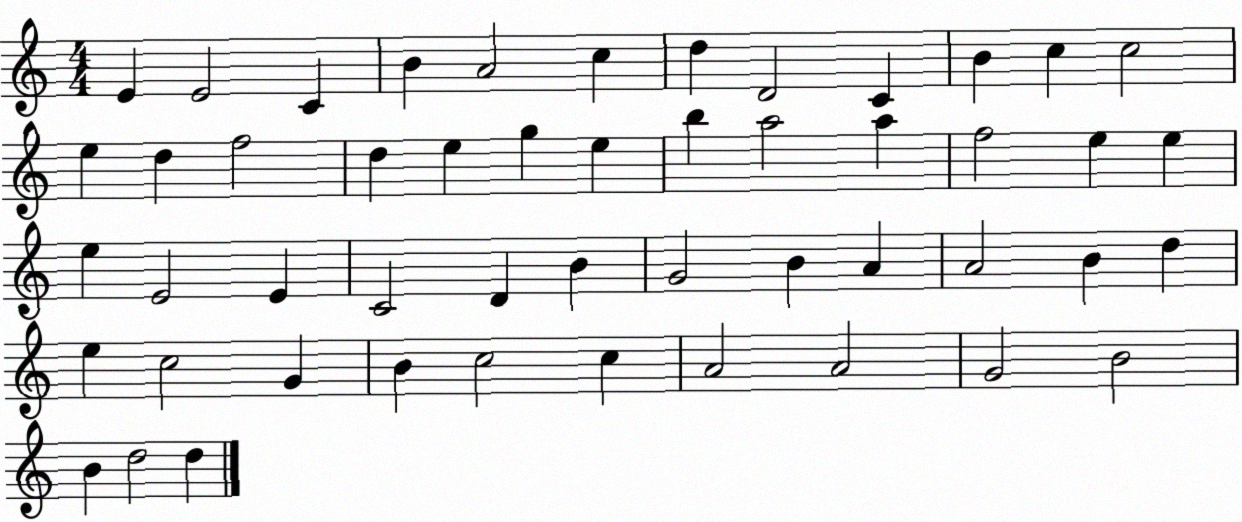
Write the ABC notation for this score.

X:1
T:
M:4/4
L:1/8
K:C
E2 E4 C2 | B2 A4 c2 | d2 D4 C2 | B2 c2 c4 |
e2 d2 f4 | d2 e2 g2 e2 | b2 a4 a2 | f4 e2 e2 |
e2 E4 E2 | C4 D2 B2 | G4 B2 A2 | A4 B2 d2 |
e2 c4 G2 | B2 c4 c2 | A4 A4 | G4 B4 |
B2 d4 d2 |]